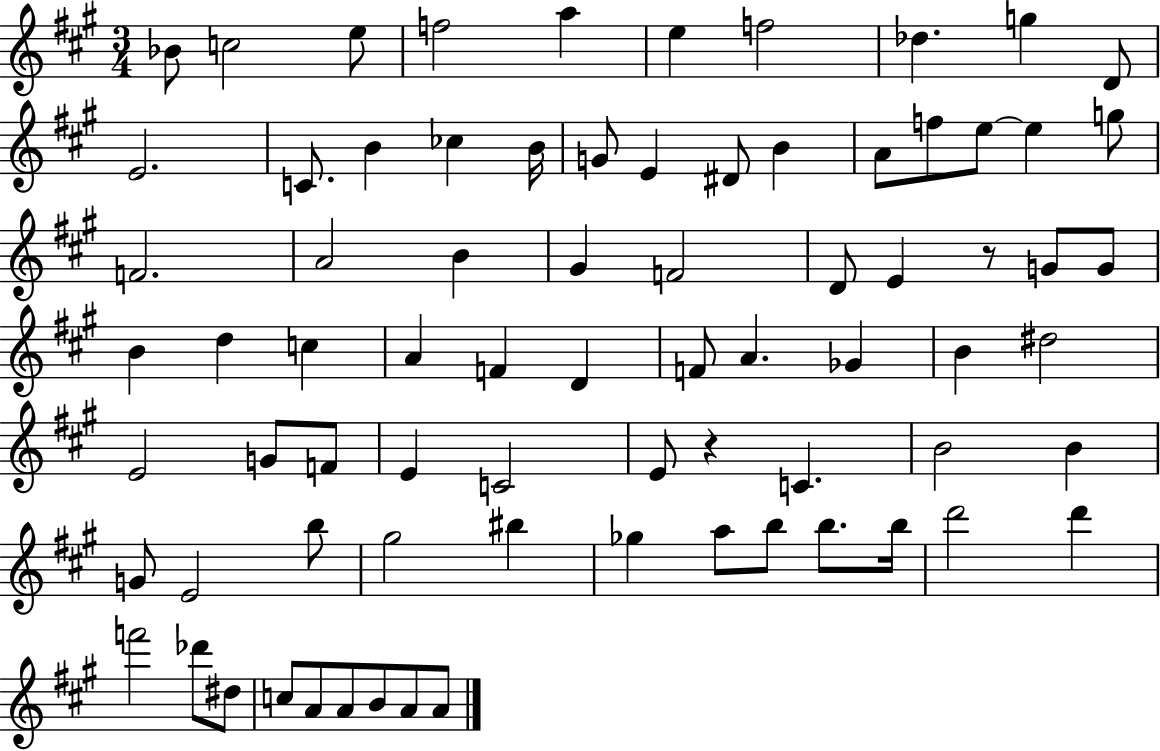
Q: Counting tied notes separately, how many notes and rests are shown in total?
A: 76